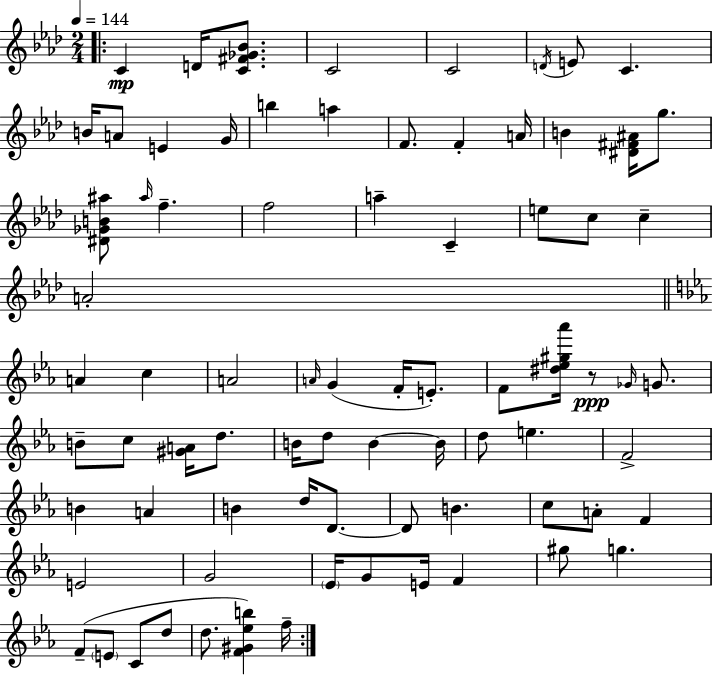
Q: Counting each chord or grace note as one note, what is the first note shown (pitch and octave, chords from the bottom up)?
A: C4